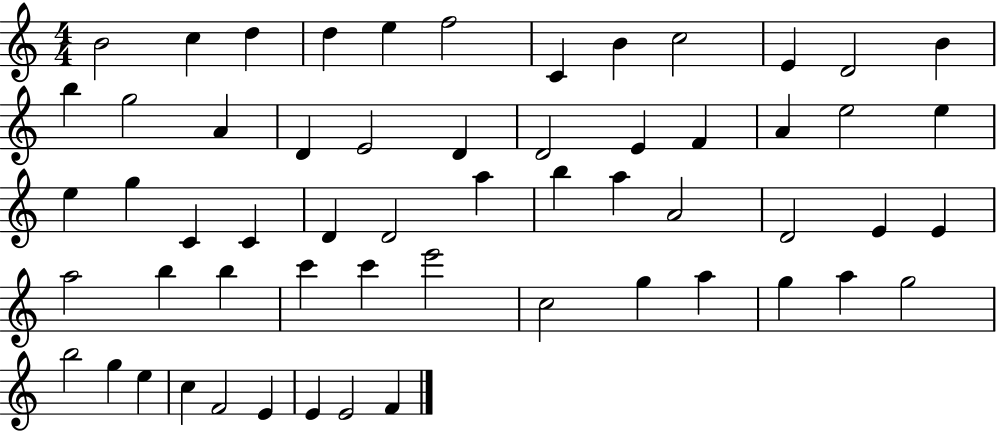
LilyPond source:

{
  \clef treble
  \numericTimeSignature
  \time 4/4
  \key c \major
  b'2 c''4 d''4 | d''4 e''4 f''2 | c'4 b'4 c''2 | e'4 d'2 b'4 | \break b''4 g''2 a'4 | d'4 e'2 d'4 | d'2 e'4 f'4 | a'4 e''2 e''4 | \break e''4 g''4 c'4 c'4 | d'4 d'2 a''4 | b''4 a''4 a'2 | d'2 e'4 e'4 | \break a''2 b''4 b''4 | c'''4 c'''4 e'''2 | c''2 g''4 a''4 | g''4 a''4 g''2 | \break b''2 g''4 e''4 | c''4 f'2 e'4 | e'4 e'2 f'4 | \bar "|."
}